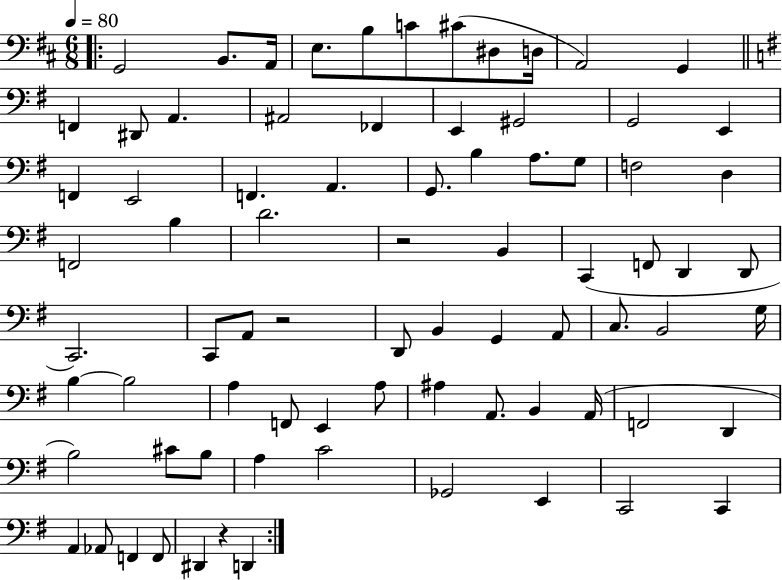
G2/h B2/e. A2/s E3/e. B3/e C4/e C#4/e D#3/e D3/s A2/h G2/q F2/q D#2/e A2/q. A#2/h Fb2/q E2/q G#2/h G2/h E2/q F2/q E2/h F2/q. A2/q. G2/e. B3/q A3/e. G3/e F3/h D3/q F2/h B3/q D4/h. R/h B2/q C2/q F2/e D2/q D2/e C2/h. C2/e A2/e R/h D2/e B2/q G2/q A2/e C3/e. B2/h G3/s B3/q B3/h A3/q F2/e E2/q A3/e A#3/q A2/e. B2/q A2/s F2/h D2/q B3/h C#4/e B3/e A3/q C4/h Gb2/h E2/q C2/h C2/q A2/q Ab2/e F2/q F2/e D#2/q R/q D2/q